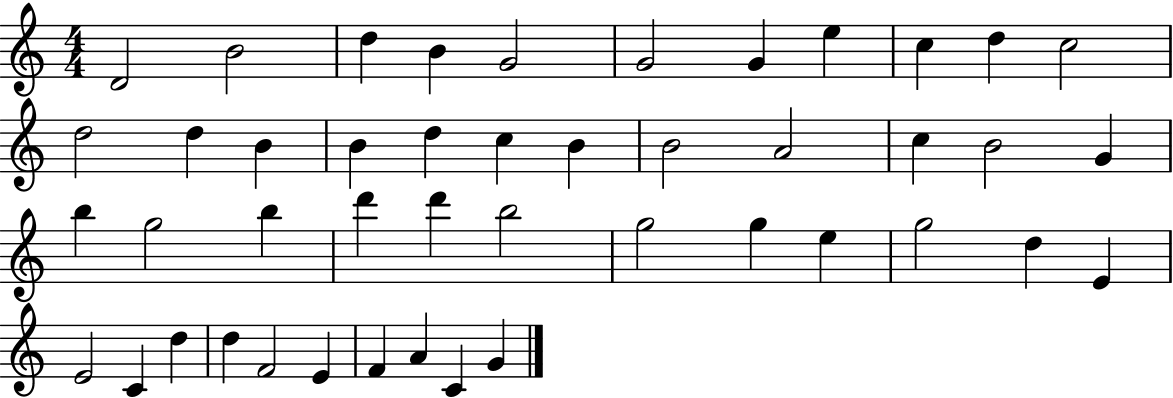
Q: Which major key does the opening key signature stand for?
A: C major